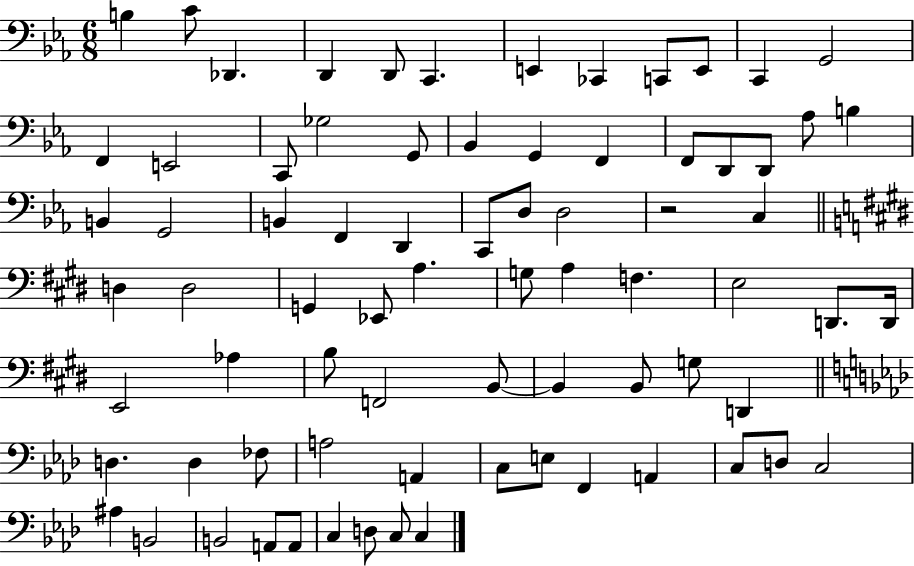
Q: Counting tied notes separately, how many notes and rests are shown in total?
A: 76